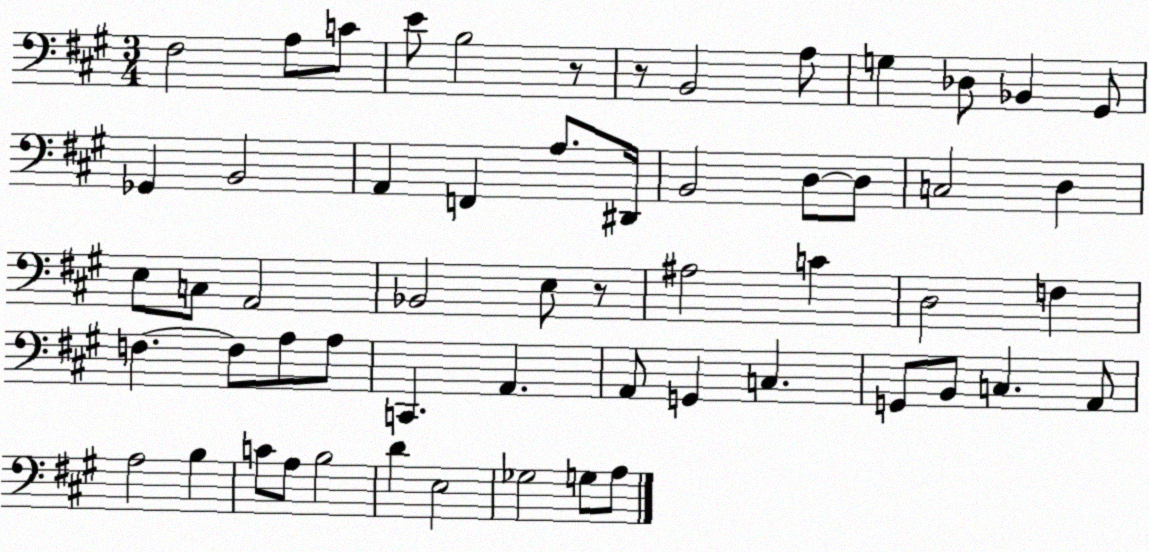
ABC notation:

X:1
T:
M:3/4
L:1/8
K:A clef=bass
F,4 A, =C | E B,4 z | z B,,4 A, | =G,2 _D, _B,,2 ^G,, |
_G,,2 B,,4 | A,,2 =F,,2 A,3/2 ^D,,/2 | B,,4 D,- D, | =C,4 D,2 |
E, =C, A,,4 | _B,,4 E, z | ^A,4 =C2 | D,4 =F,2 |
=F,3- =F, A, A, | =C,,3 A,,3 | A,, =G,,2 =C,3 | =G,, B,, =C,3 A,, |
A,4 B,2 | =C A, B,4 | D2 E,4 | _G,4 =G, A, |]